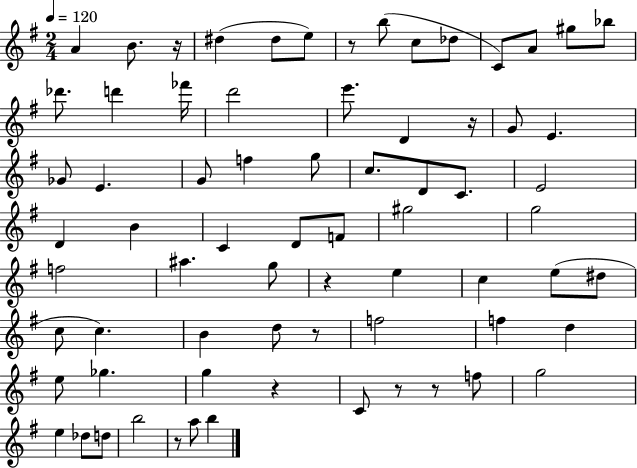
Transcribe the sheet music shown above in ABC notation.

X:1
T:
M:2/4
L:1/8
Q:1/4=120
K:G
A2 B3/2 z/2 | (^d2 ^d e) | z (b c _d | C) A ^g _b |
_d'3/2 =d'2 _f'/2 | d'4 | e'3/2 D2 z/2 | G E3 |
_G E3 | G =f2 g | c3/2 D C3/2 | E4 |
D2 B2 | C2 D =F | ^g4 | g4 |
=f4 | ^a3 g | z2 e2 | c2 (e ^d |
c c3) | B2 d z | =f4 | =f2 d2 |
e _g3 | g2 z2 | C z z =f | g4 |
e2 _d =d | b4 | z a b2 |]